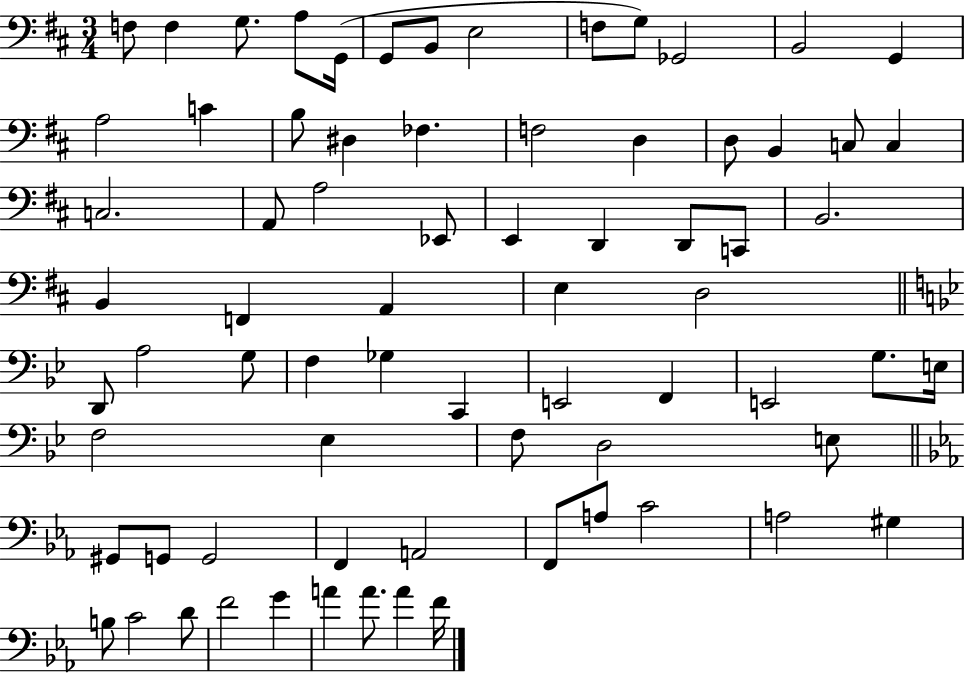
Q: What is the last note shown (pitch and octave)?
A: F4